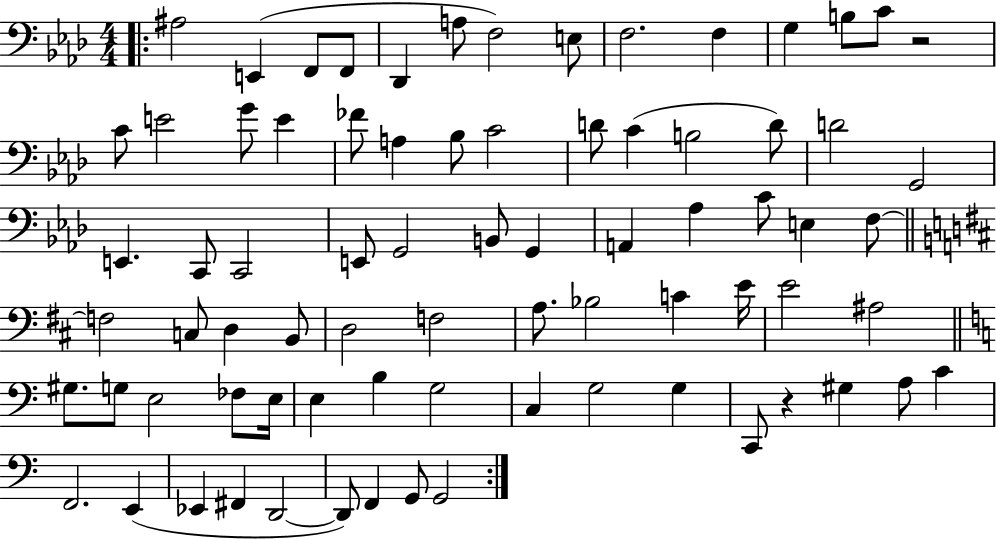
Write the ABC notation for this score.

X:1
T:
M:4/4
L:1/8
K:Ab clef=bass
|: ^A,4 (=E,,2 F,, F,, | D,,2 =A, F,4) =E, | F,6 F,2 | G,2 =B, C z4 |
C =E4 G =E2 | _F =A,2 B, C4 | =D (C2 =B,4 =D) | =D4 G,,4 |
=E,,3 C,, C,,4 | =E,, G,,4 =B,, G,,2 | =A,,2 _A,2 C =E,2 F,- ||
K:D clef=bass
=F,4 =C, D,2 B,, | D,4 =F,4 | A,3/2 _B,4 =C2 E/2 | E4 ^A,4 ||
K:C clef=bass
^G,3/2 =G, E,4 _F, E,/2 | E,2 B,2 G,4 | C,2 G,4 G,2 | C,, z2 ^G,2 A, C2 |
F,,6 (E,,2 | _E,,2 ^F,,2 D,,4- | D,,) F,,2 G,, G,,4 :|